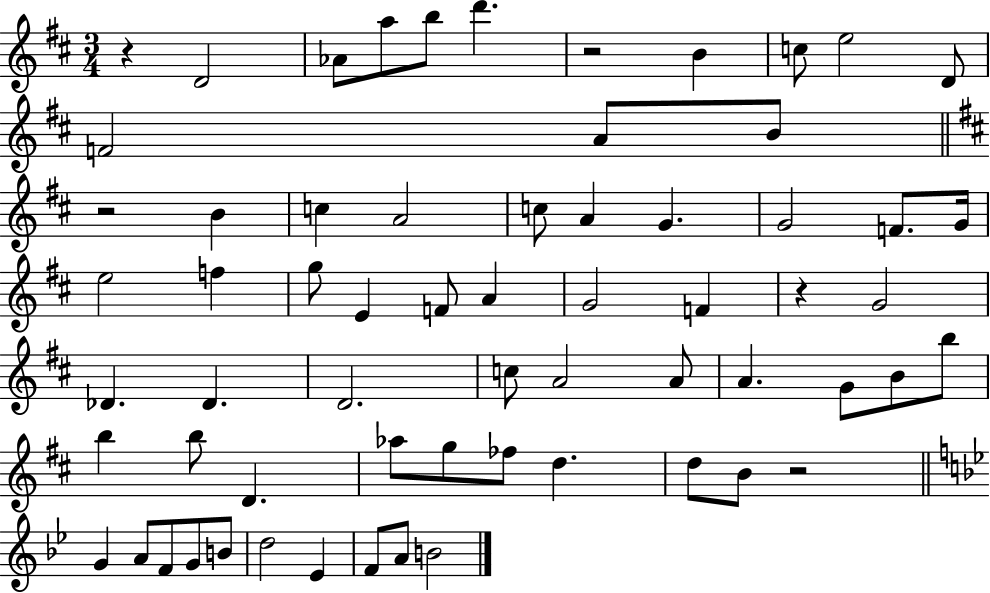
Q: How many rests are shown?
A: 5